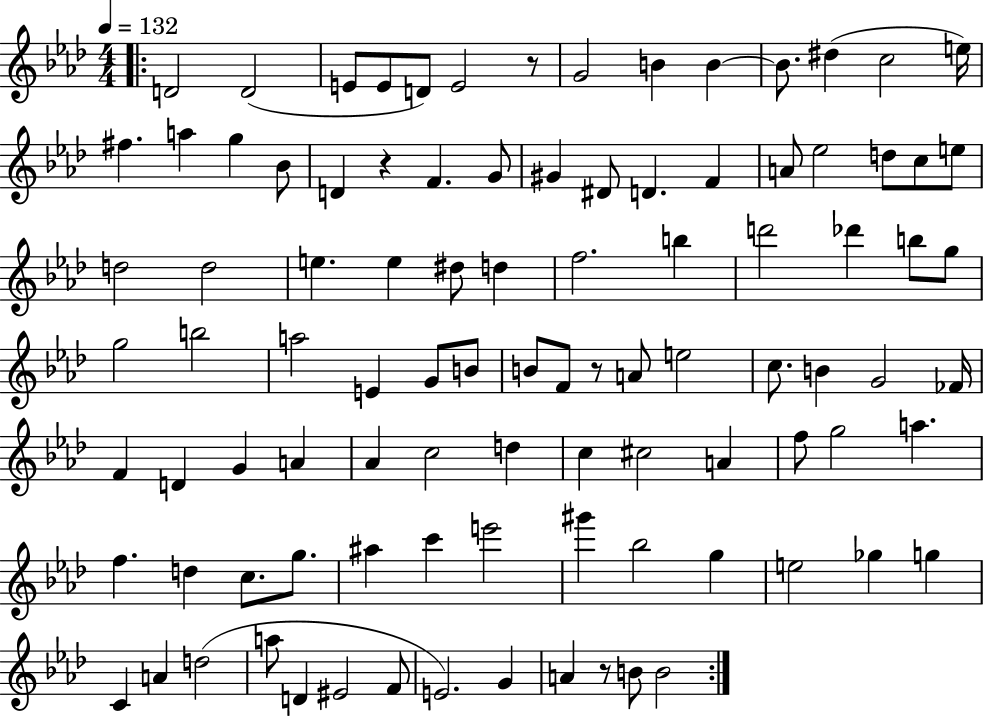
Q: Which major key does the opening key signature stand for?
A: Ab major